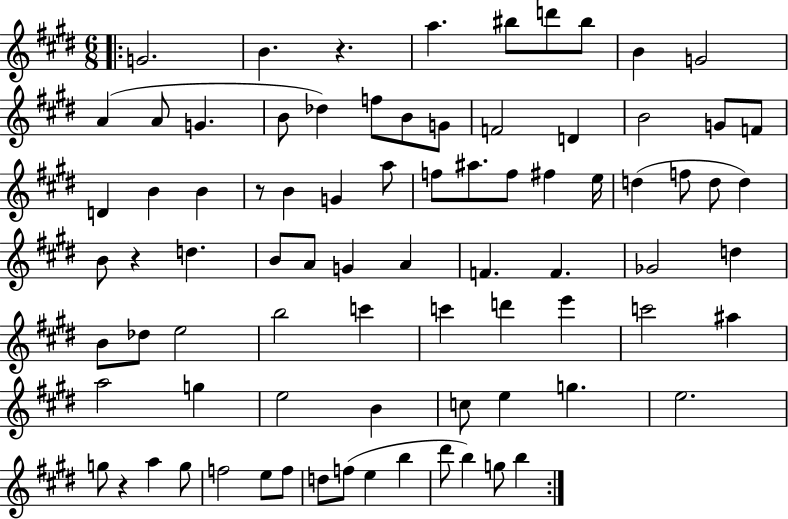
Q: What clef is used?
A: treble